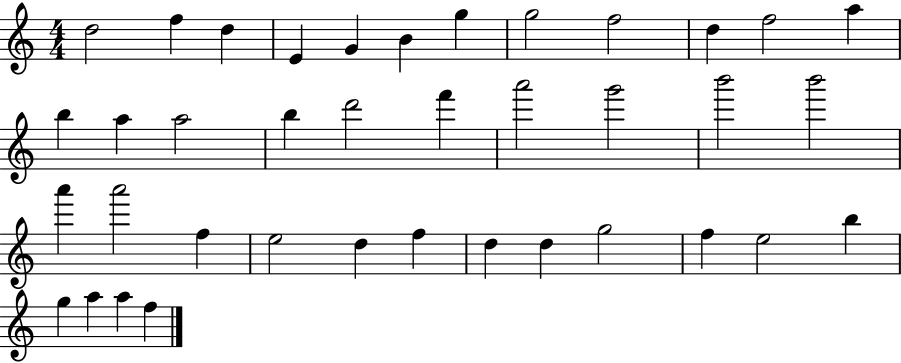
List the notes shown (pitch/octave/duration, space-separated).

D5/h F5/q D5/q E4/q G4/q B4/q G5/q G5/h F5/h D5/q F5/h A5/q B5/q A5/q A5/h B5/q D6/h F6/q A6/h G6/h B6/h B6/h A6/q A6/h F5/q E5/h D5/q F5/q D5/q D5/q G5/h F5/q E5/h B5/q G5/q A5/q A5/q F5/q